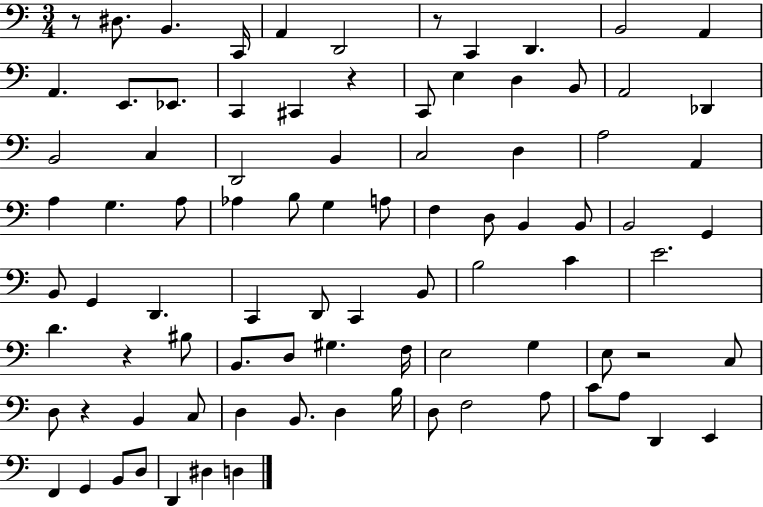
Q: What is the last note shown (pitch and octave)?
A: D3